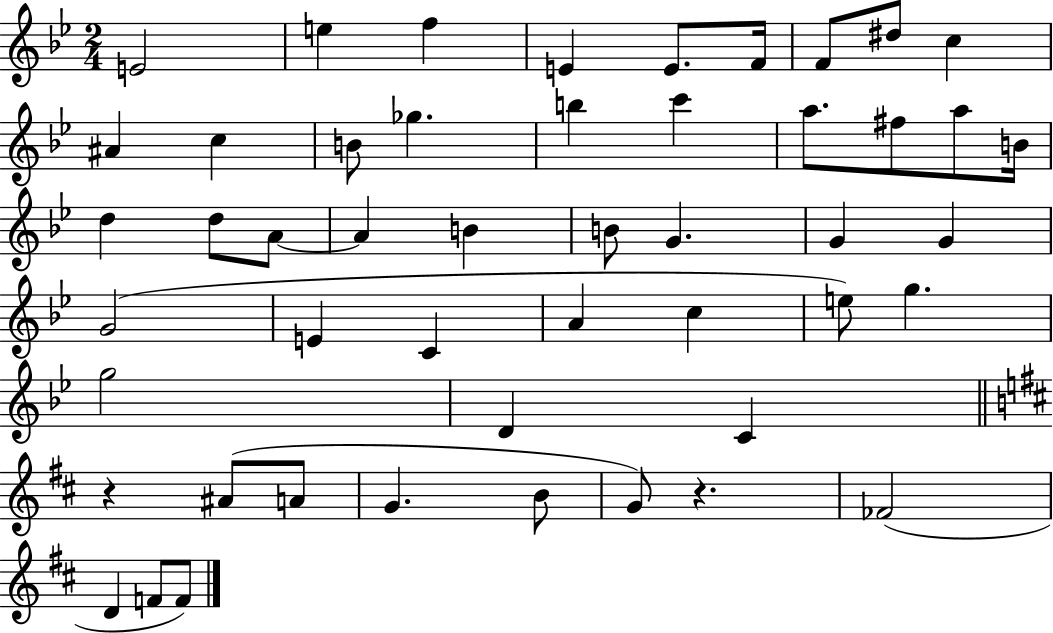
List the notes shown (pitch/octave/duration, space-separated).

E4/h E5/q F5/q E4/q E4/e. F4/s F4/e D#5/e C5/q A#4/q C5/q B4/e Gb5/q. B5/q C6/q A5/e. F#5/e A5/e B4/s D5/q D5/e A4/e A4/q B4/q B4/e G4/q. G4/q G4/q G4/h E4/q C4/q A4/q C5/q E5/e G5/q. G5/h D4/q C4/q R/q A#4/e A4/e G4/q. B4/e G4/e R/q. Fb4/h D4/q F4/e F4/e